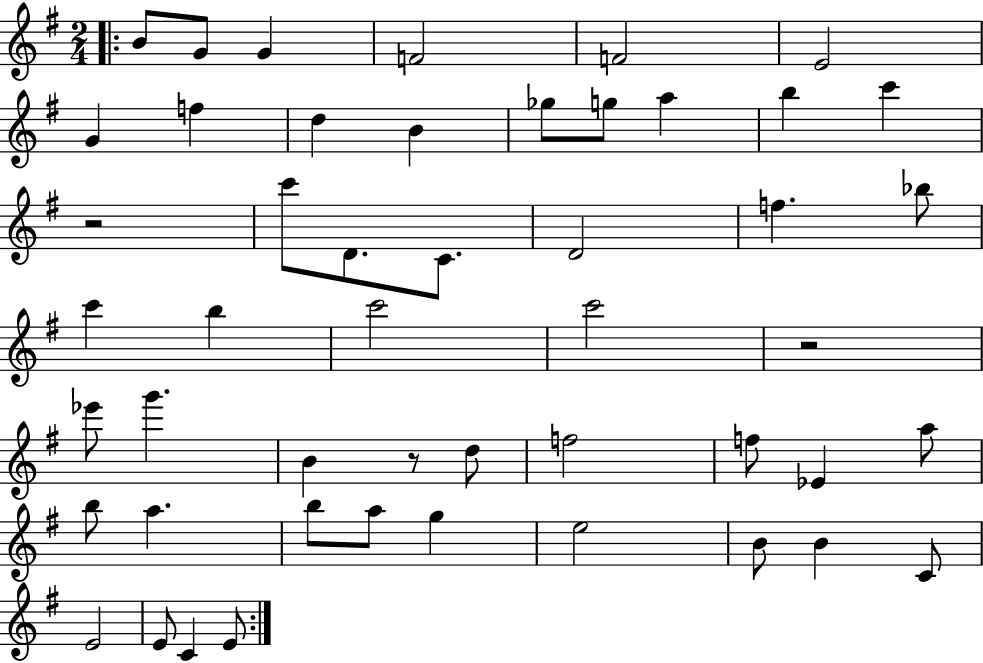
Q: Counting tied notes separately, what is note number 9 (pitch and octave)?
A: D5